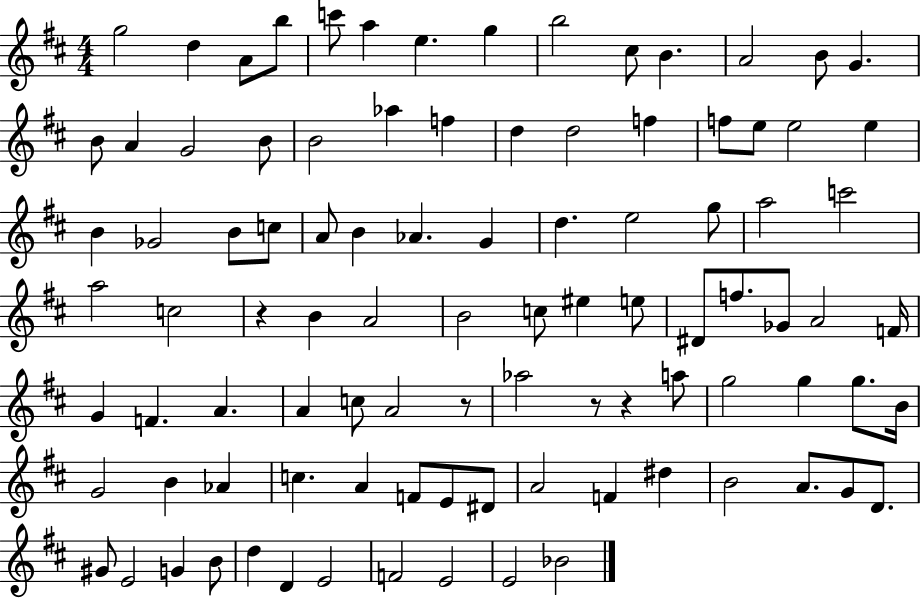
{
  \clef treble
  \numericTimeSignature
  \time 4/4
  \key d \major
  g''2 d''4 a'8 b''8 | c'''8 a''4 e''4. g''4 | b''2 cis''8 b'4. | a'2 b'8 g'4. | \break b'8 a'4 g'2 b'8 | b'2 aes''4 f''4 | d''4 d''2 f''4 | f''8 e''8 e''2 e''4 | \break b'4 ges'2 b'8 c''8 | a'8 b'4 aes'4. g'4 | d''4. e''2 g''8 | a''2 c'''2 | \break a''2 c''2 | r4 b'4 a'2 | b'2 c''8 eis''4 e''8 | dis'8 f''8. ges'8 a'2 f'16 | \break g'4 f'4. a'4. | a'4 c''8 a'2 r8 | aes''2 r8 r4 a''8 | g''2 g''4 g''8. b'16 | \break g'2 b'4 aes'4 | c''4. a'4 f'8 e'8 dis'8 | a'2 f'4 dis''4 | b'2 a'8. g'8 d'8. | \break gis'8 e'2 g'4 b'8 | d''4 d'4 e'2 | f'2 e'2 | e'2 bes'2 | \break \bar "|."
}